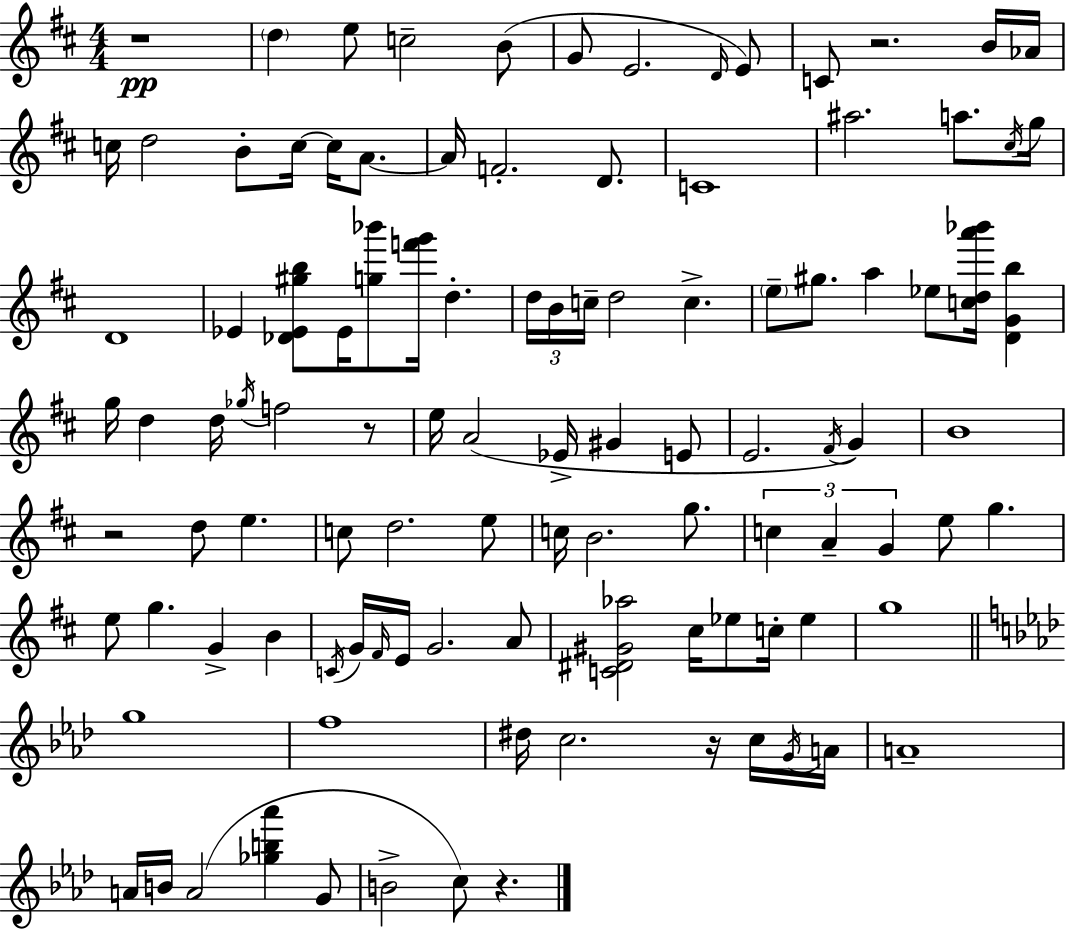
X:1
T:
M:4/4
L:1/8
K:D
!pp!z8 | d2 e !tenuto!=c4 (B | G E6 {D/2} E) | =C z6 B/2 _A/2 |
=c/2 d4 .B =c/2- =c/2 A3/2- | A/2 .=F6 D3/2 | =C8 | ^a6 =a3/2 {/c/2} g/2 |
D8 | _E2 [_D_E^gb] _E/2 [=g_b'] [=f'=g']/2 .=d3 | (3d/2 B/2 !tenuto!=c/2 d4 !accent!=c3 | !tenuto!e ^g3/2 a2 _e [=cda'_b']/2 [D=G=b]2 |
g/2 d2 d/2 {/_g/2} =f4 z | e/2 (A4 !accent!_E/2 ^G2 =E | E6 {/F/2} G2) | B8 |
z4 d e3 | =c d6 e | =c/2 B6 g3/2 | (3=c2 !tenuto!A2 G2 e g3 |
e g3 !accent!G2 B2 | {/=C/2} G/2 {F/2} E/2 G6 A | [=C^D^G_a]4 ^c/2 _e .=c/2 _e2 | g8 ||
K:Ab
g8 | f8 | ^d/2 c6 z/2 c/2 {/G/2} =A/2 | !tenuto!=A8 |
=A/2 =B/2 (=A4 [_g=b_a']2 =G | !accent!=B4 c) z3 |]